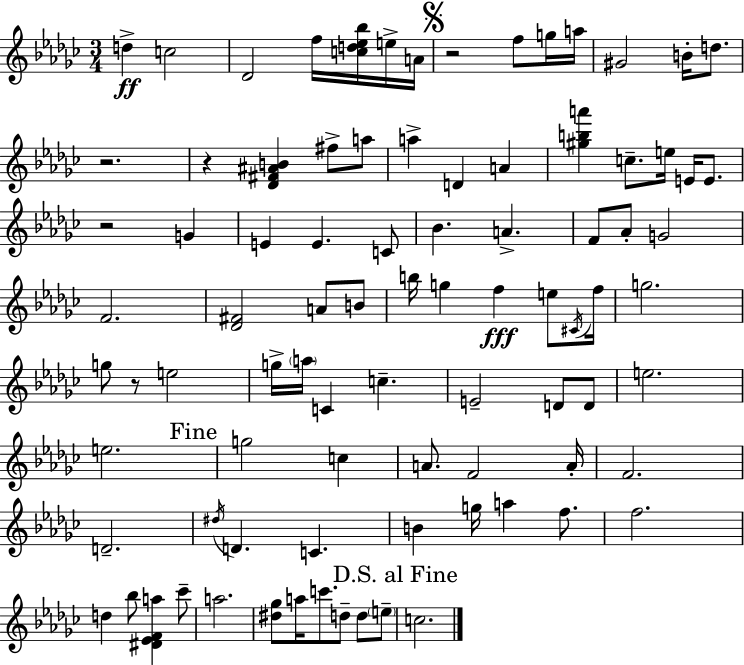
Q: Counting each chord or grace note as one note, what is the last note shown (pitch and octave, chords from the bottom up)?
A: C5